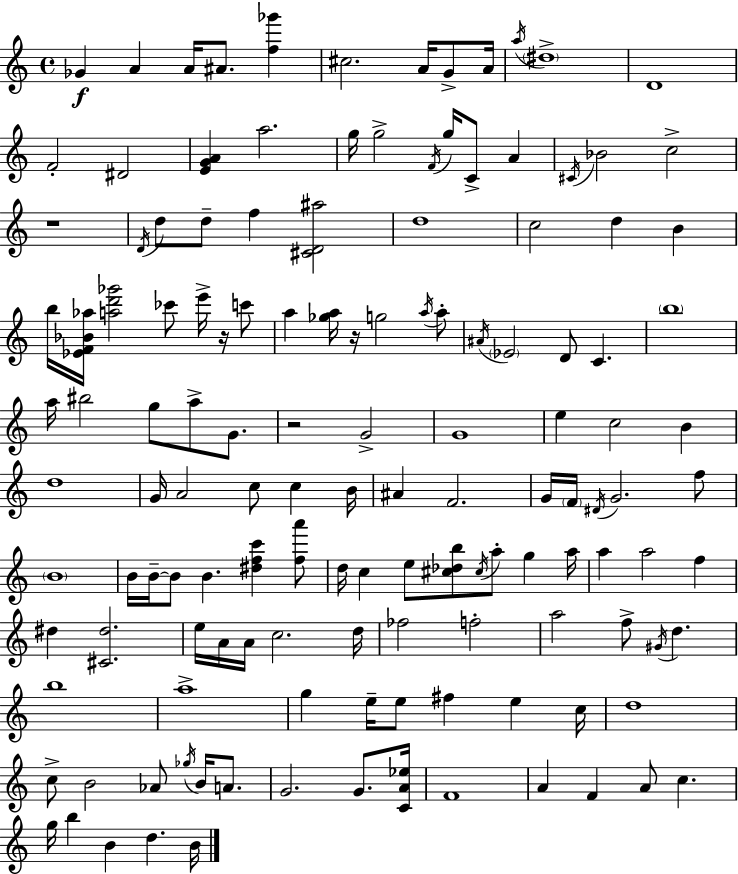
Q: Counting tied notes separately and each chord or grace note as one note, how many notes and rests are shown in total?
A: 136